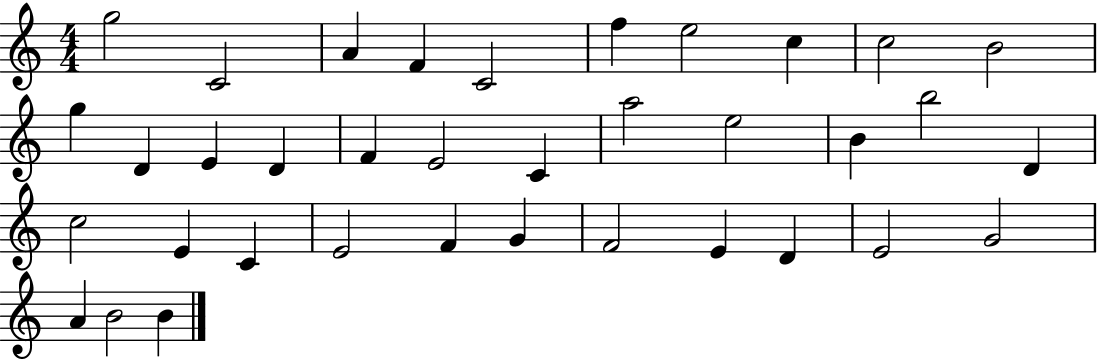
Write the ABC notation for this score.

X:1
T:
M:4/4
L:1/8
K:C
g4 C4 | A2 F2 C4 | f2 e4 c2 | c4 B4 |
g2 D2 E2 D2 | F2 E4 C2 | a4 e4 | B2 b4 D2 |
c4 E2 C2 | E4 F2 G2 | F4 E2 D2 | E4 G4 |
A2 B4 B2 |]